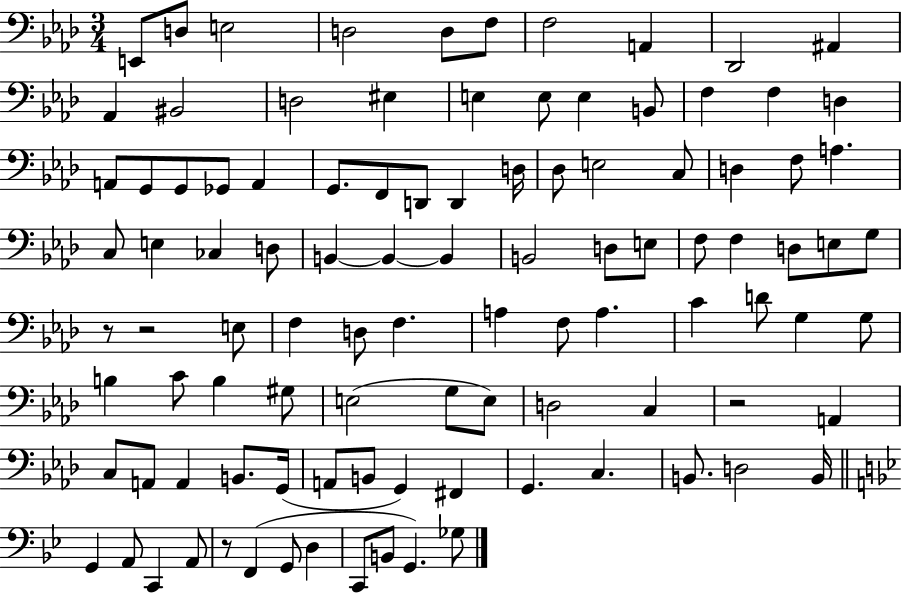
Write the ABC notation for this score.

X:1
T:
M:3/4
L:1/8
K:Ab clef=bass
=E,, =D, =E,4 | =D,4 =D, F, | F,4 =A,,2 | D,,4 ^A,,2 |
A,,2 ^B,,4 | =D,4 ^E,2 | =E,2 =E, =E,2 =B,, | F,2 F,2 =D,2 |
=A,, G,, G,, _G,, =A,,2 | G,,3/2 F,, =D,, =D,,2 =D,/2 | D, =E,4 C, | =D,2 F, =A,3 |
C, =E,2 _C,2 =D, | =B,,2- =B,,2- =B,,2 | =B,,4 =D, =E, | F, F,2 =D, =E, G, |
z z4 =E, | F,2 =D, F,3 | =A,2 F, =A,3 | C2 =D G,2 G, |
=B,2 C =B,2 ^G, | (=E,4 G, =E,) | =D,4 C,2 | z4 =A,,2 |
C, =A,, =A,,2 =B,,3/2 (G,,/2 | =A,, =B,, G,,2) ^F,,2 | G,,3 C,3 | =B,,3/2 =D,4 =B,,/2 ||
K:Gm clef=bass
G,,2 A,, C,,2 A,, | z (F,,2 G,, D,2 | C,, =B,, G,,3) _G, |]